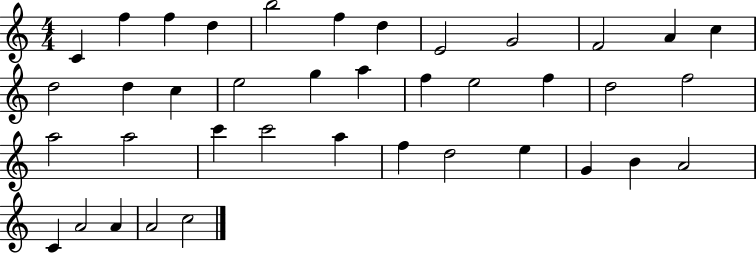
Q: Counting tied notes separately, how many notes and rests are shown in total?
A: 39